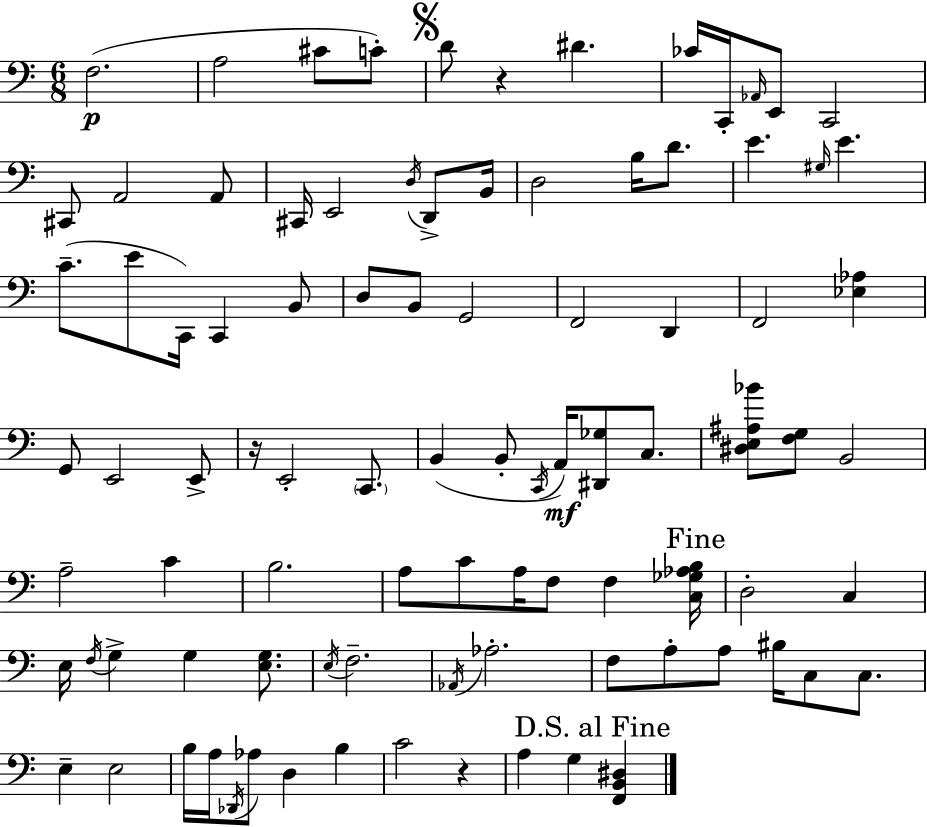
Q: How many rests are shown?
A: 3